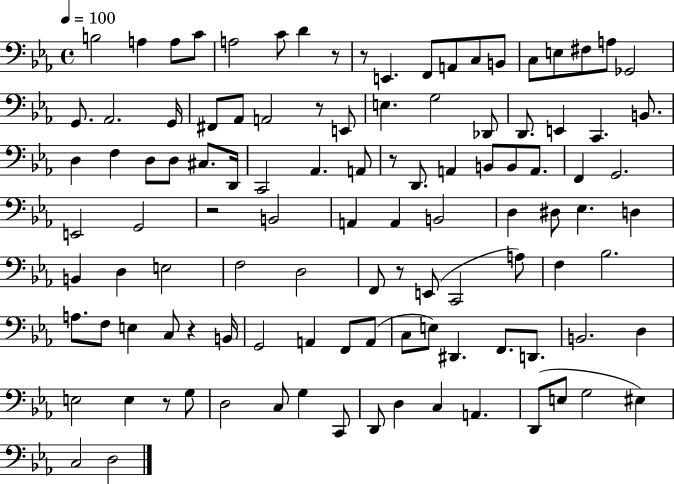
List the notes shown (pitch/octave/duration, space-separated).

B3/h A3/q A3/e C4/e A3/h C4/e D4/q R/e R/e E2/q. F2/e A2/e C3/e B2/e C3/e E3/e F#3/e A3/e Gb2/h G2/e. Ab2/h. G2/s F#2/e Ab2/e A2/h R/e E2/e E3/q. G3/h Db2/e D2/e. E2/q C2/q. B2/e. D3/q F3/q D3/e D3/e C#3/e. D2/s C2/h Ab2/q. A2/e R/e D2/e. A2/q B2/e B2/e A2/e. F2/q G2/h. E2/h G2/h R/h B2/h A2/q A2/q B2/h D3/q D#3/e Eb3/q. D3/q B2/q D3/q E3/h F3/h D3/h F2/e R/e E2/e C2/h A3/e F3/q Bb3/h. A3/e. F3/e E3/q C3/e R/q B2/s G2/h A2/q F2/e A2/e C3/e E3/e D#2/q. F2/e. D2/e. B2/h. D3/q E3/h E3/q R/e G3/e D3/h C3/e G3/q C2/e D2/e D3/q C3/q A2/q. D2/e E3/e G3/h E#3/q C3/h D3/h